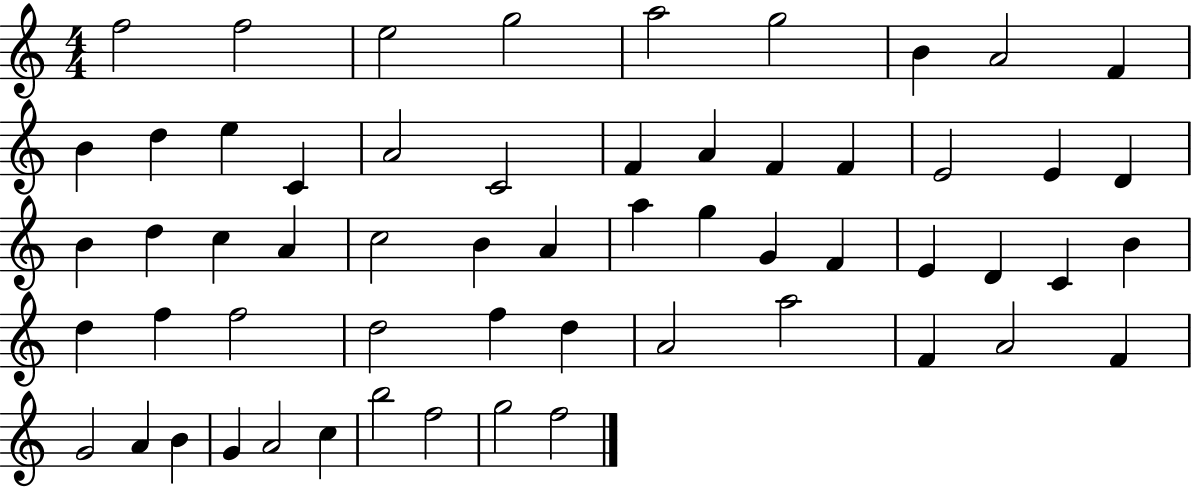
F5/h F5/h E5/h G5/h A5/h G5/h B4/q A4/h F4/q B4/q D5/q E5/q C4/q A4/h C4/h F4/q A4/q F4/q F4/q E4/h E4/q D4/q B4/q D5/q C5/q A4/q C5/h B4/q A4/q A5/q G5/q G4/q F4/q E4/q D4/q C4/q B4/q D5/q F5/q F5/h D5/h F5/q D5/q A4/h A5/h F4/q A4/h F4/q G4/h A4/q B4/q G4/q A4/h C5/q B5/h F5/h G5/h F5/h